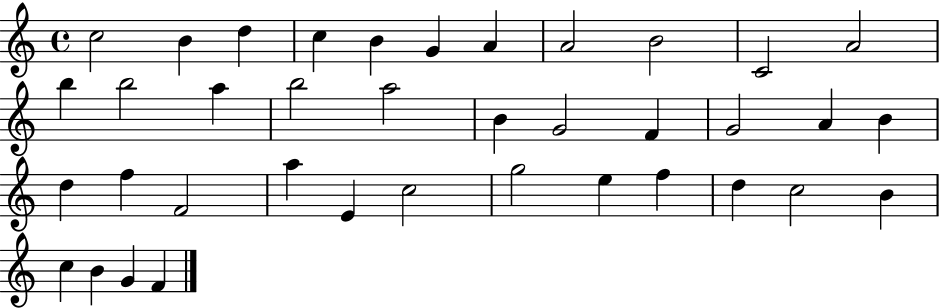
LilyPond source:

{
  \clef treble
  \time 4/4
  \defaultTimeSignature
  \key c \major
  c''2 b'4 d''4 | c''4 b'4 g'4 a'4 | a'2 b'2 | c'2 a'2 | \break b''4 b''2 a''4 | b''2 a''2 | b'4 g'2 f'4 | g'2 a'4 b'4 | \break d''4 f''4 f'2 | a''4 e'4 c''2 | g''2 e''4 f''4 | d''4 c''2 b'4 | \break c''4 b'4 g'4 f'4 | \bar "|."
}